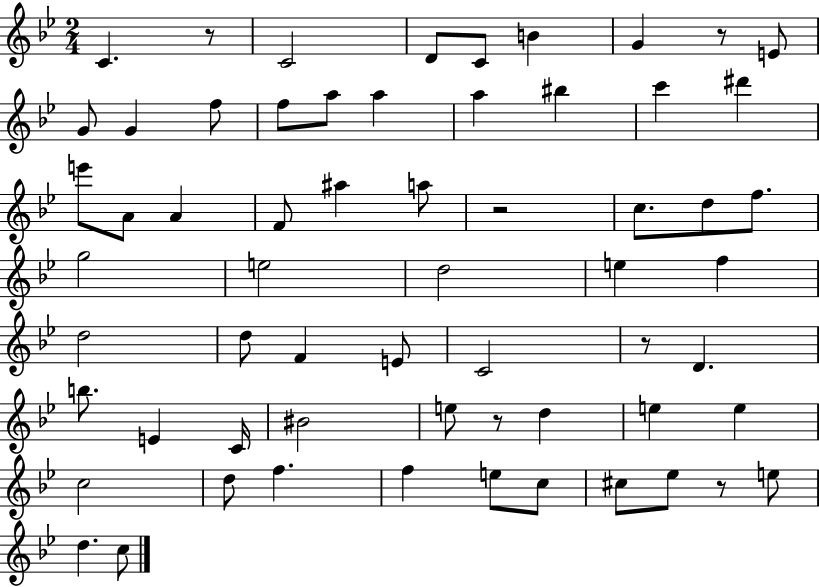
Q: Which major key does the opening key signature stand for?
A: Bb major